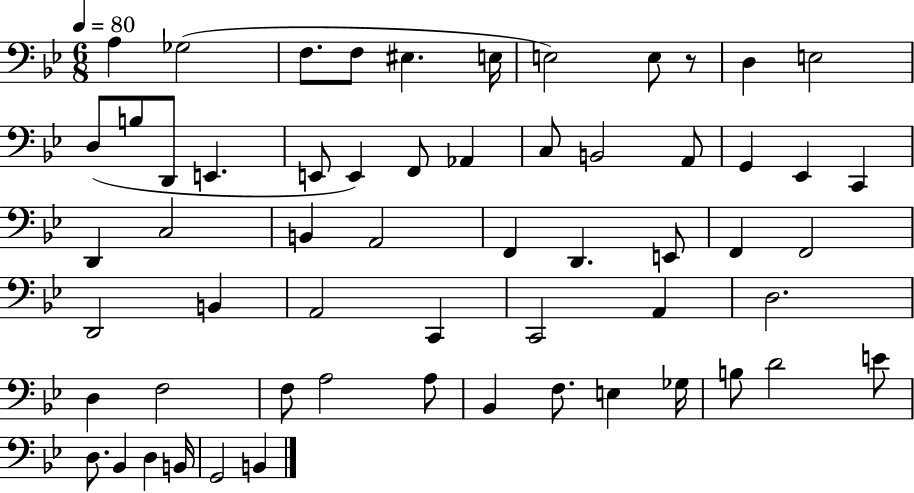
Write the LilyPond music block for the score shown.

{
  \clef bass
  \numericTimeSignature
  \time 6/8
  \key bes \major
  \tempo 4 = 80
  a4 ges2( | f8. f8 eis4. e16 | e2) e8 r8 | d4 e2 | \break d8( b8 d,8 e,4. | e,8 e,4) f,8 aes,4 | c8 b,2 a,8 | g,4 ees,4 c,4 | \break d,4 c2 | b,4 a,2 | f,4 d,4. e,8 | f,4 f,2 | \break d,2 b,4 | a,2 c,4 | c,2 a,4 | d2. | \break d4 f2 | f8 a2 a8 | bes,4 f8. e4 ges16 | b8 d'2 e'8 | \break d8. bes,4 d4 b,16 | g,2 b,4 | \bar "|."
}